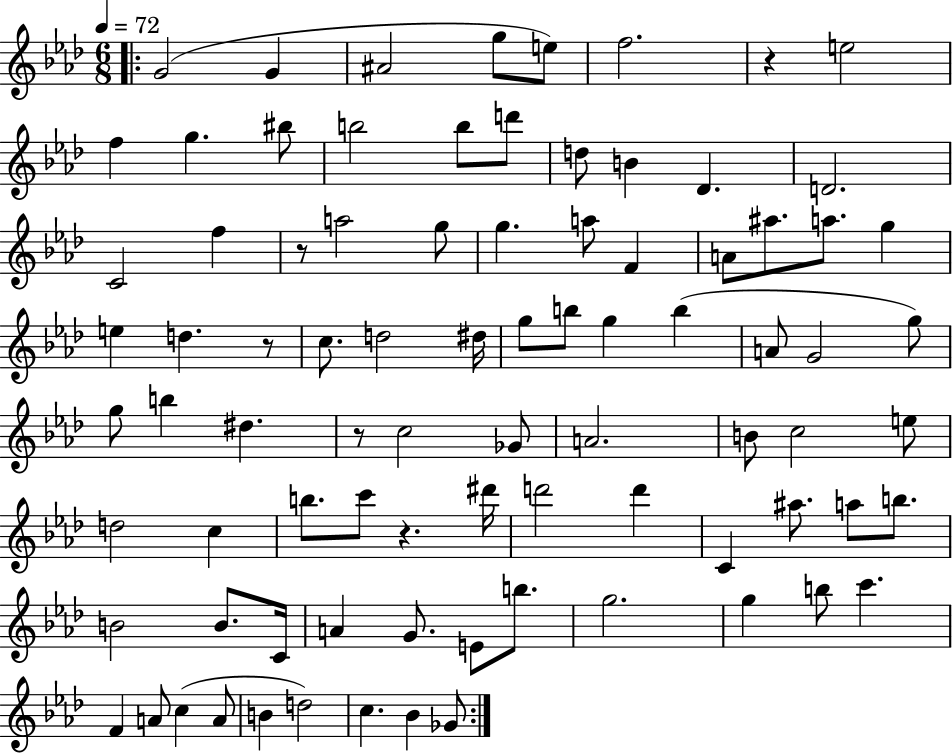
{
  \clef treble
  \numericTimeSignature
  \time 6/8
  \key aes \major
  \tempo 4 = 72
  \repeat volta 2 { \bar ".|:" g'2( g'4 | ais'2 g''8 e''8) | f''2. | r4 e''2 | \break f''4 g''4. bis''8 | b''2 b''8 d'''8 | d''8 b'4 des'4. | d'2. | \break c'2 f''4 | r8 a''2 g''8 | g''4. a''8 f'4 | a'8 ais''8. a''8. g''4 | \break e''4 d''4. r8 | c''8. d''2 dis''16 | g''8 b''8 g''4 b''4( | a'8 g'2 g''8) | \break g''8 b''4 dis''4. | r8 c''2 ges'8 | a'2. | b'8 c''2 e''8 | \break d''2 c''4 | b''8. c'''8 r4. dis'''16 | d'''2 d'''4 | c'4 ais''8. a''8 b''8. | \break b'2 b'8. c'16 | a'4 g'8. e'8 b''8. | g''2. | g''4 b''8 c'''4. | \break f'4 a'8 c''4( a'8 | b'4 d''2) | c''4. bes'4 ges'8 | }
}